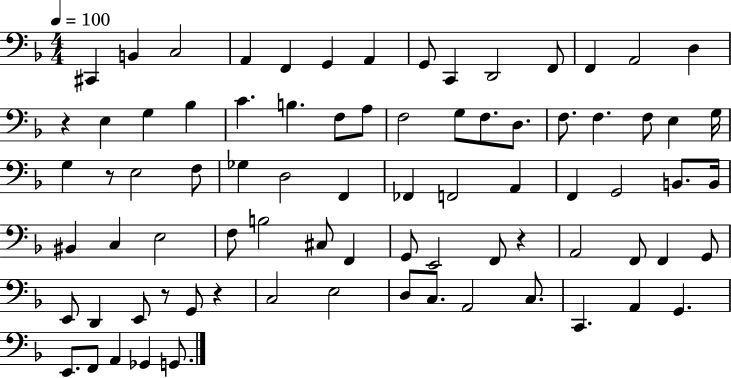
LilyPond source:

{
  \clef bass
  \numericTimeSignature
  \time 4/4
  \key f \major
  \tempo 4 = 100
  cis,4 b,4 c2 | a,4 f,4 g,4 a,4 | g,8 c,4 d,2 f,8 | f,4 a,2 d4 | \break r4 e4 g4 bes4 | c'4. b4. f8 a8 | f2 g8 f8. d8. | f8. f4. f8 e4 g16 | \break g4 r8 e2 f8 | ges4 d2 f,4 | fes,4 f,2 a,4 | f,4 g,2 b,8. b,16 | \break bis,4 c4 e2 | f8 b2 cis8 f,4 | g,8 e,2 f,8 r4 | a,2 f,8 f,4 g,8 | \break e,8 d,4 e,8 r8 g,8 r4 | c2 e2 | d8 c8. a,2 c8. | c,4. a,4 g,4. | \break e,8. f,8 a,4 ges,4 g,8. | \bar "|."
}